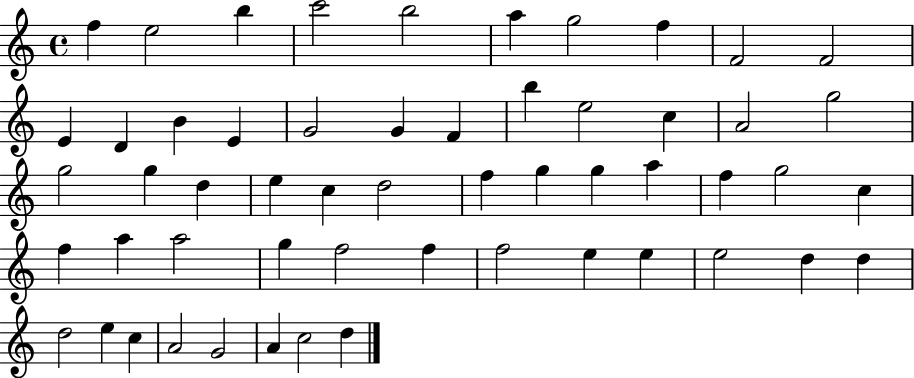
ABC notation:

X:1
T:
M:C
L:1/8
K:C
f2 e4 b2 | c'4 b4 | a2 g4 f2 | F4 F4 |
E2 D2 B2 E2 | G4 G2 F2 | b2 e4 c2 | A4 g4 |
g4 g2 d2 | e2 c2 d4 | f2 g2 g2 a2 | f2 g4 c2 |
f2 a2 a4 | g2 f4 f2 | f4 e2 e2 | e4 d2 d2 |
d4 e2 c2 | A4 G4 | A2 c4 d2 |]